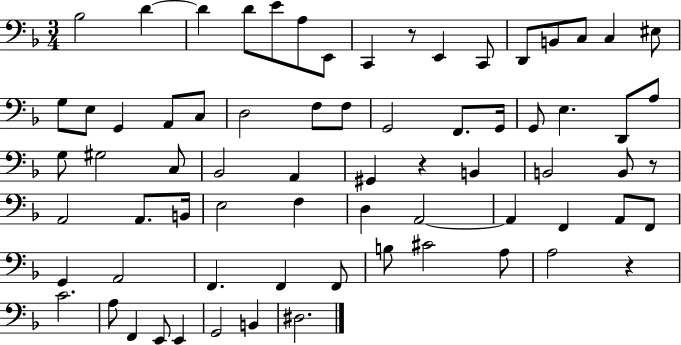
X:1
T:
M:3/4
L:1/8
K:F clef=bass
B,4 D2- | D2 D E A, E,, | C,,2 z E,,2 C,, | D,, =B,, C, C,2 ^E, |
G, E, G,,2 A,, C, | D,4 F, F, | G,,4 F,,3/2 G,,/2 | G,, E,3 D,, A, |
G, ^G,4 C, | B,,4 A,,2 | ^G,,2 z2 =B,,2 | =B,,4 =B,, z |
A,,4 A,,3/2 =B,,/2 | E,4 F,2 | D,2 A,,4- | A,,2 F,,2 A,, F,, |
G,,2 A,,4 | F,,3 F,,2 F,, | =B, ^C4 A, | A,4 z2 |
C6 | A, F,,2 E,, E,,2 | G,,4 =B,,2 | ^D,6 |]